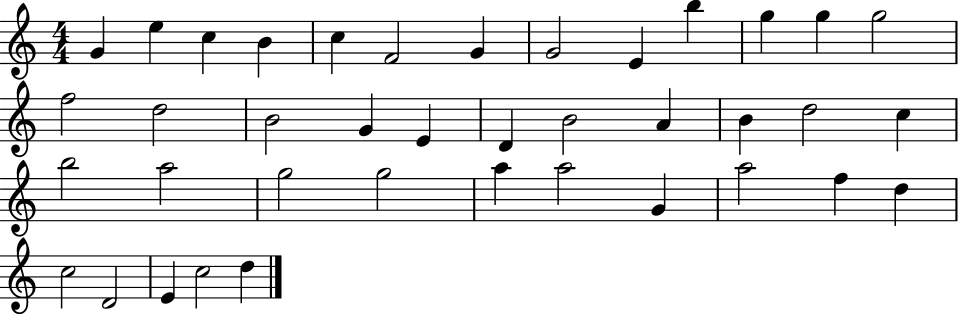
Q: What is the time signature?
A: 4/4